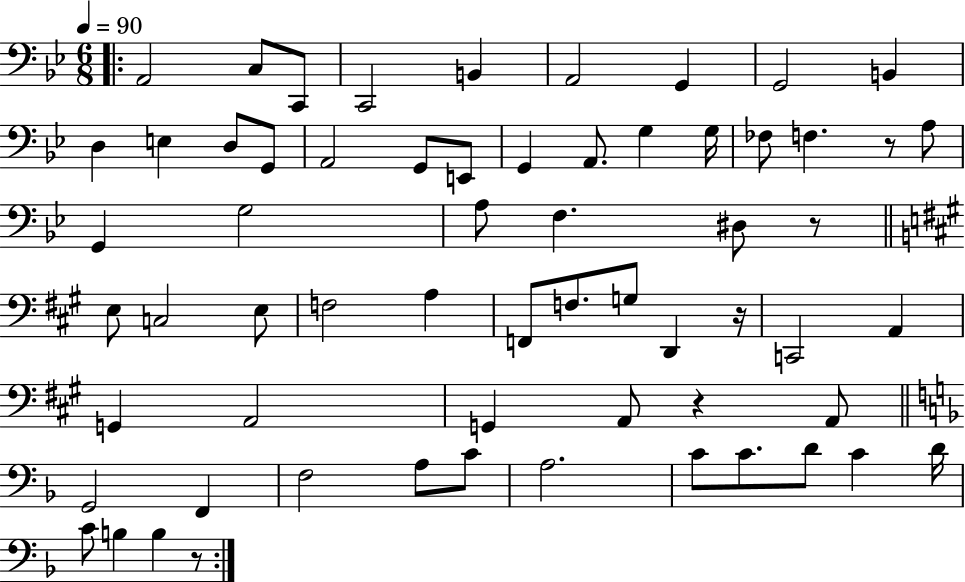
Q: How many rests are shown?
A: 5